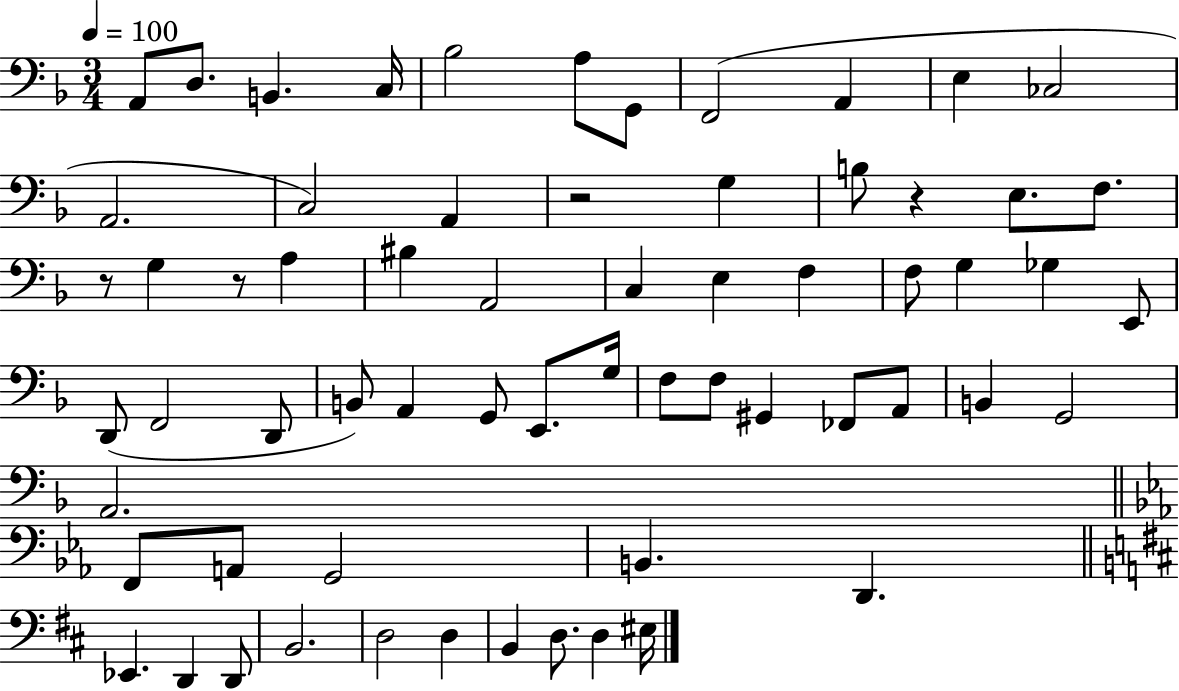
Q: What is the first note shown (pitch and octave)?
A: A2